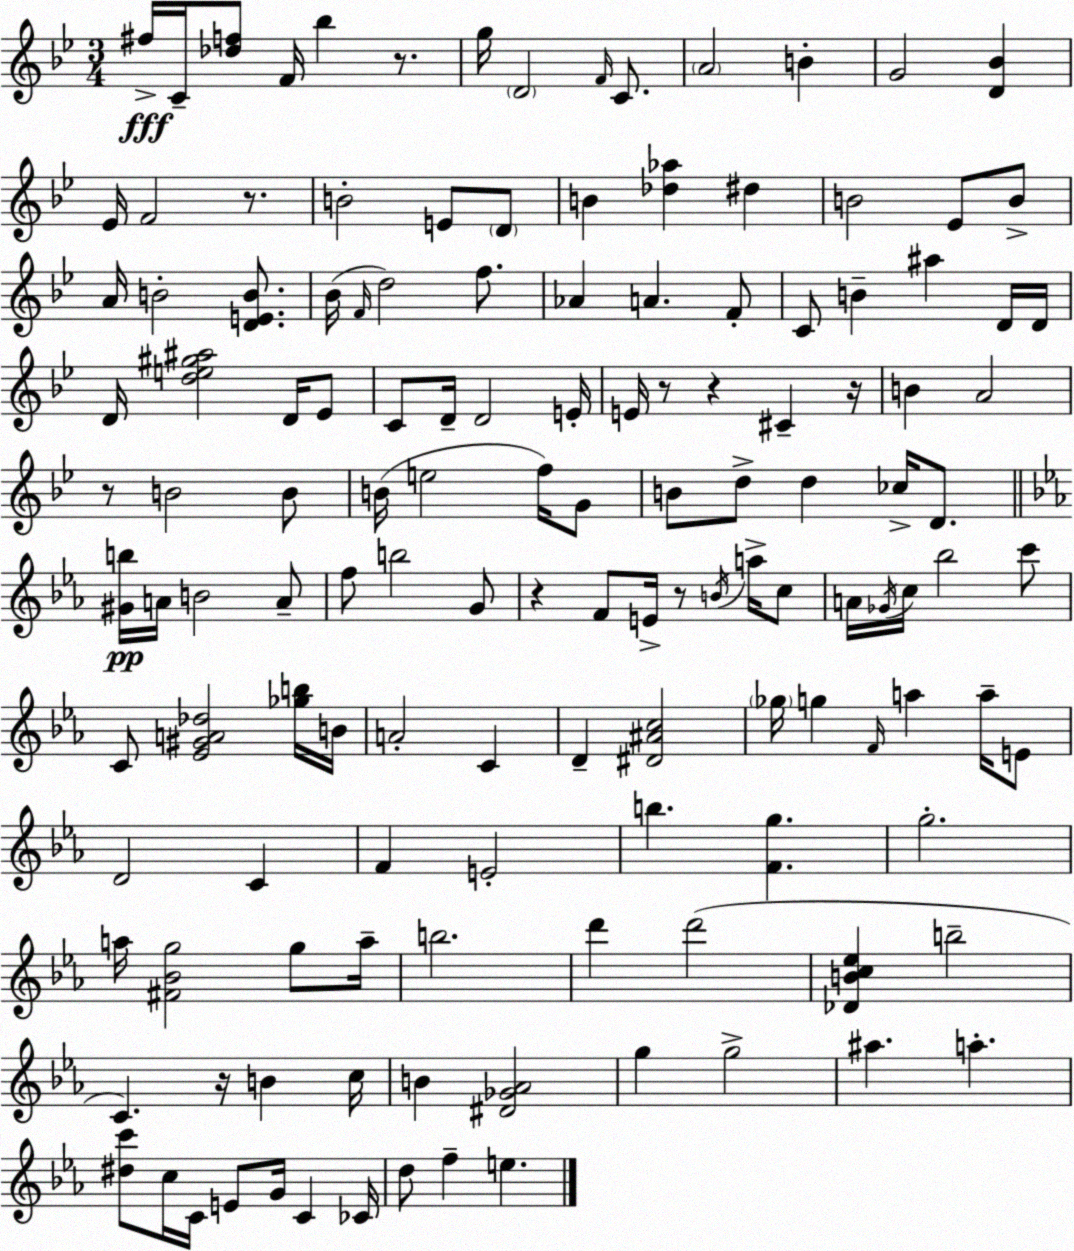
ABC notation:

X:1
T:
M:3/4
L:1/8
K:Gm
!fff!!accent!^f/2 !tenuto!C/2 [_d=f] =F/2 b2 z3/2 | g/2 D4 {F/2} C3/2 | A4 .=B2 | G4 [DB]2 |
E/2 F4 z3/2 | .=B4 =E D | =B2 [_d_a]2 ^d2 | =B4 E !accent!=B |
A/2 .=B4 [D=E=B]3/2 | (B/2 {F/2} d4) f3/2 | _A2 =A3 .F | C !tenuto!=B2 ^a2 D/2 D/2 |
D/2 [d=e^g^a]4 D/2 _E | C !tenuto!D/2 D4 .=E/2 | =E/2 z z2 !tenuto!^C2 z/2 | =B2 A4 |
z =B4 =B | (=B/2 =e4 f/2) G | =B !accent!d d2 !accent!_c/2 D3/2 ||
K:Eb
!pp![^G=b]/2 =A/2 =B4 !tenuto!=A | f =b4 G | z2 F !accent!=E/2 z {/=B/2} !accent!=a/2 c | =A/2 {/_G/2} c/2 b4 c' |
C [E^G=A_d]4 [_g=b]/2 =B/2 | .=A4 C2 | !tenuto!D2 [^D^Ac]4 | _g/2 =g2 {F/2} =a2 !tenuto!=a/2 =E |
D4 C2 | F2 .=E4 | =b3 [Fg]3 | .g6 |
=a/2 [^FBg]4 g !tenuto!=a/2 | =b6 | d'2 (d'4 | [_D=Bce]2 !tenuto!=b4 |
C3) z/2 =B2 c/2 | =B2 [^D_GA]4 | g2 !accent!g4 | ^a3 .=a3 |
[^dc'] c/2 C/2 =E G/2 C2 _C/2 | d !tenuto!f2 =e3 |]